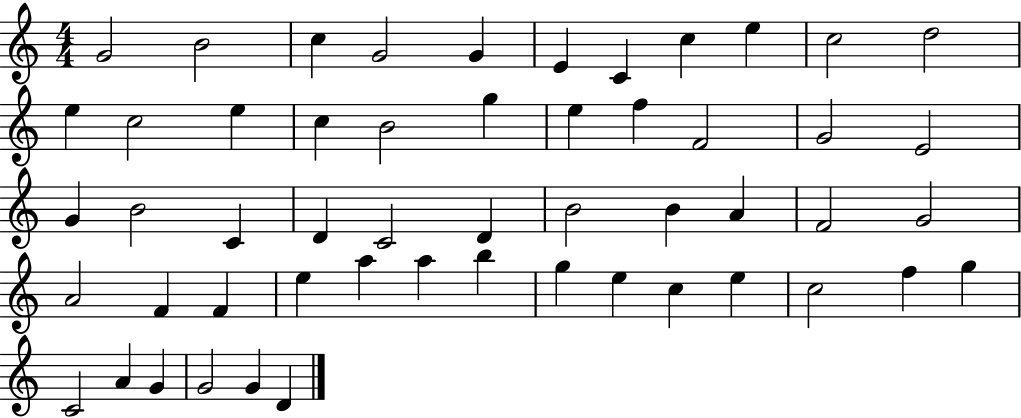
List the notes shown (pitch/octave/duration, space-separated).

G4/h B4/h C5/q G4/h G4/q E4/q C4/q C5/q E5/q C5/h D5/h E5/q C5/h E5/q C5/q B4/h G5/q E5/q F5/q F4/h G4/h E4/h G4/q B4/h C4/q D4/q C4/h D4/q B4/h B4/q A4/q F4/h G4/h A4/h F4/q F4/q E5/q A5/q A5/q B5/q G5/q E5/q C5/q E5/q C5/h F5/q G5/q C4/h A4/q G4/q G4/h G4/q D4/q